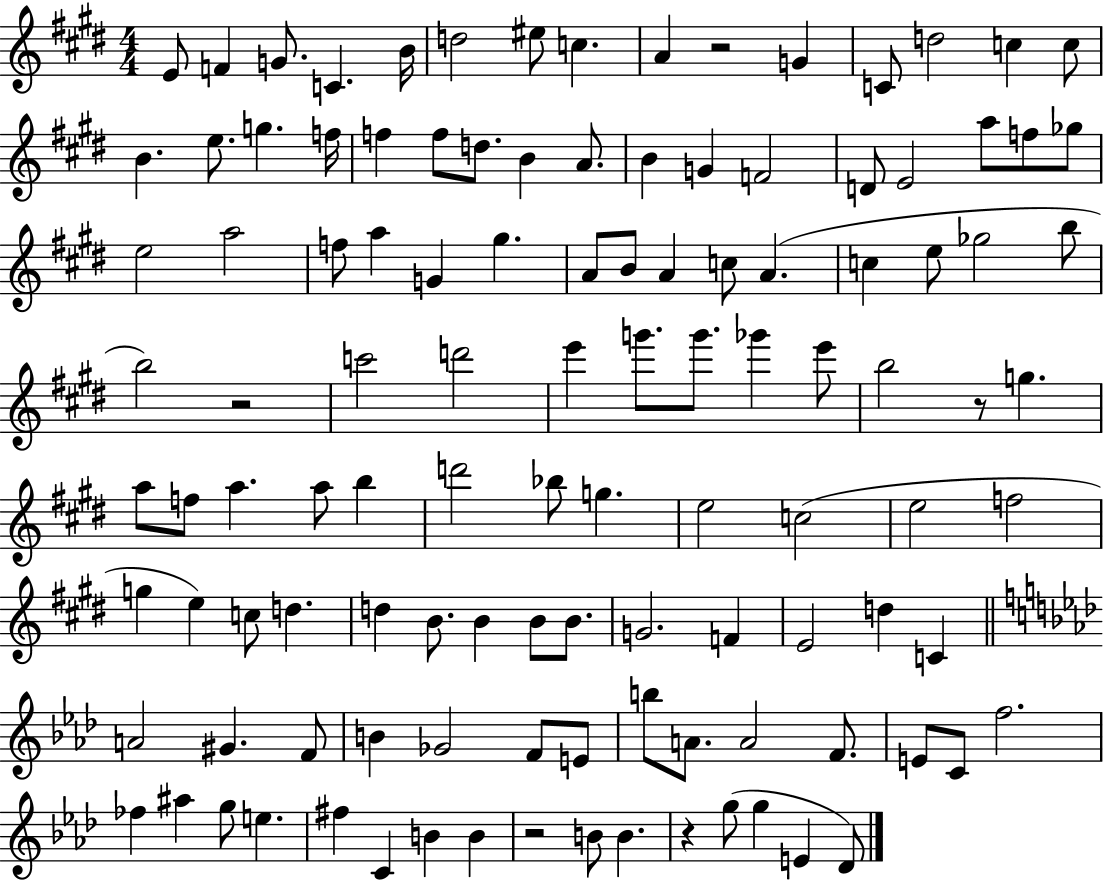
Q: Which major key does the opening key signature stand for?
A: E major